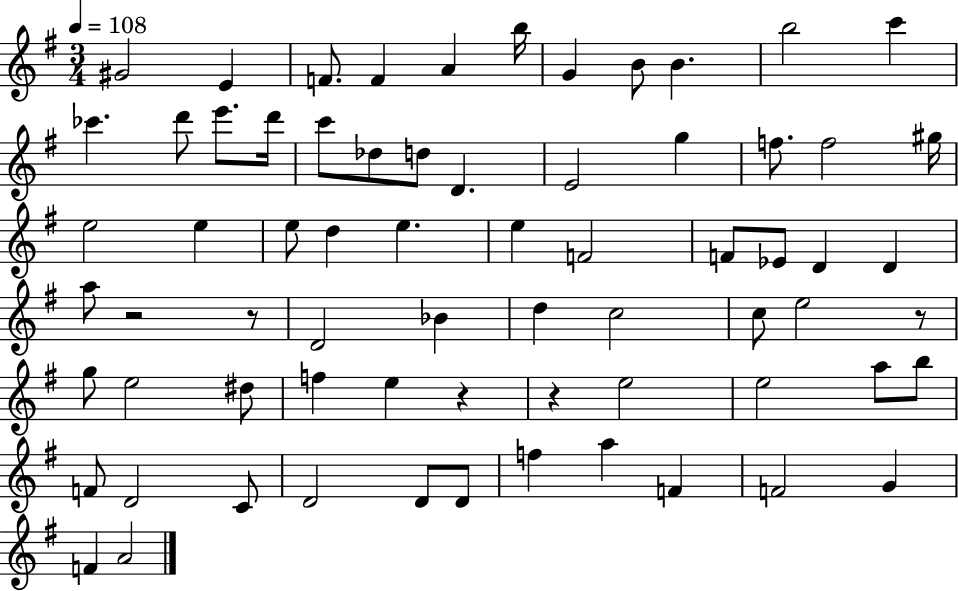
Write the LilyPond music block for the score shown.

{
  \clef treble
  \numericTimeSignature
  \time 3/4
  \key g \major
  \tempo 4 = 108
  gis'2 e'4 | f'8. f'4 a'4 b''16 | g'4 b'8 b'4. | b''2 c'''4 | \break ces'''4. d'''8 e'''8. d'''16 | c'''8 des''8 d''8 d'4. | e'2 g''4 | f''8. f''2 gis''16 | \break e''2 e''4 | e''8 d''4 e''4. | e''4 f'2 | f'8 ees'8 d'4 d'4 | \break a''8 r2 r8 | d'2 bes'4 | d''4 c''2 | c''8 e''2 r8 | \break g''8 e''2 dis''8 | f''4 e''4 r4 | r4 e''2 | e''2 a''8 b''8 | \break f'8 d'2 c'8 | d'2 d'8 d'8 | f''4 a''4 f'4 | f'2 g'4 | \break f'4 a'2 | \bar "|."
}